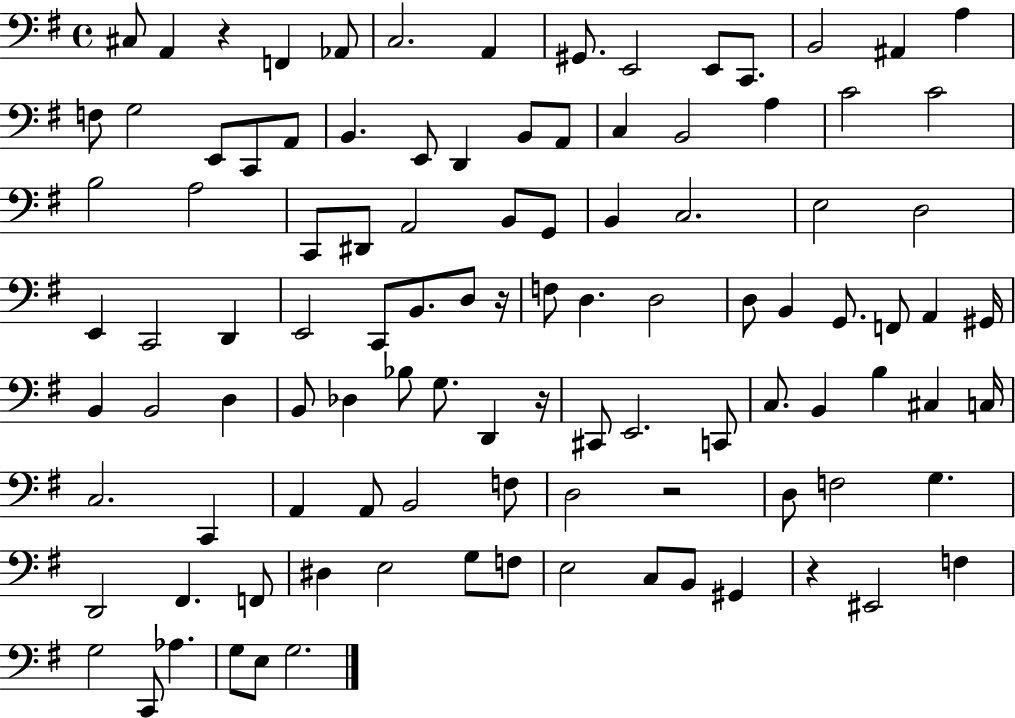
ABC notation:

X:1
T:
M:C
L:1/8
K:G clef=bass
^C, A,,2 z2 =F,,2 _A,, | C,6 A,,2 | ^G,,3/2 E,,4 E,, C,,3/2 | B,,4 ^A,,2 =A,2 |
=F, G,4 E,, C,, A,, | B,,3 E,, D,,2 B,, A,, | C,2 B,,4 A,2 | C4 C4 |
B,4 A,4 | C,, ^D,, A,,4 B,, G,, | B,,2 C,6 | E,4 D,4 |
E,,2 C,,4 D,,2 | E,,4 C,, B,,3/2 D, z/2 | =F, D,3 D,4 | D, B,,2 G,,3/2 =F,, A,,2 ^G,,/2 |
B,,2 B,,4 D,2 | B,, _D,2 _B, G,3/2 =D,,2 z/2 | ^C,, E,,6 =C,, | C,3/2 B,,2 B,2 ^C,2 =C,/2 |
C,6 C,,2 | A,,2 A,, B,,4 =F, | D,4 z4 | D, =F,4 G,3 |
D,,4 F,,3 =F,, | ^D,2 E,4 G, =F, | E,4 C, B,, ^G,,2 | z2 ^E,,4 =F,2 |
G,4 C,, _A,3 | G, E, G,6 |]